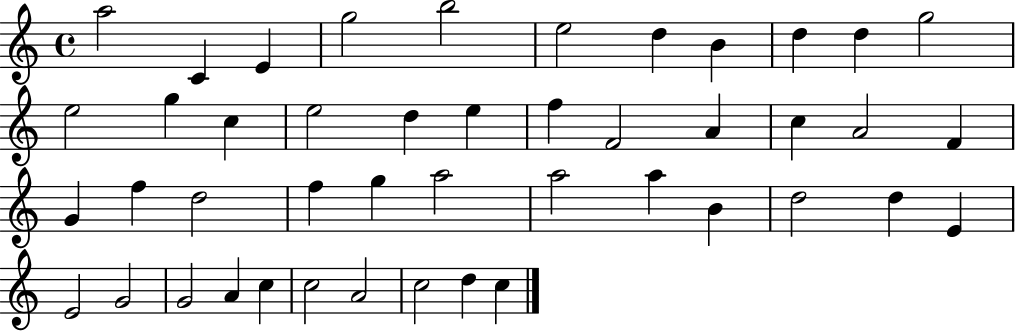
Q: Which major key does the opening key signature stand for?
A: C major